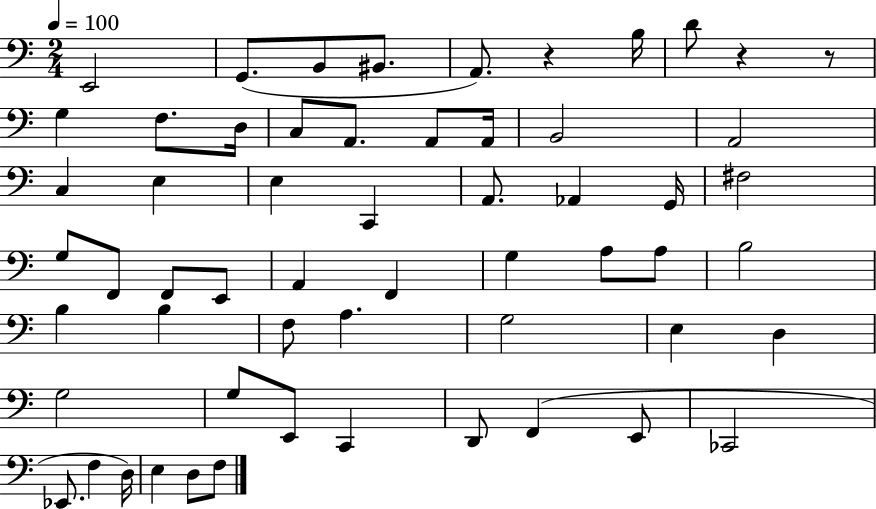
X:1
T:
M:2/4
L:1/8
Q:1/4=100
K:C clef=bass
E,,4 | (G,,3/2 B,, ^B,,3/2 | A,,3/2) z2 B,/2 | D z2 z |
G,2 F,3/2 D,/2 | C, A,,3/2 A,, A,,/2 | B,,4 | A,,4 |
C,2 E,2 | E,2 C,,2 | A,,3/2 _A,,2 G,,/2 | ^F,4 |
G, F,, F,, E,, | A,,2 F,,2 | G,2 A, A, | B,4 |
B,2 B,2 | F, A,3 | G,4 | E,2 D,2 |
G,4 | G, E,, C,,2 | D,, (F,,2 E,, | _C,,4 |
_E,,3/2 F,2 D,/2) | E,2 D, F, |]